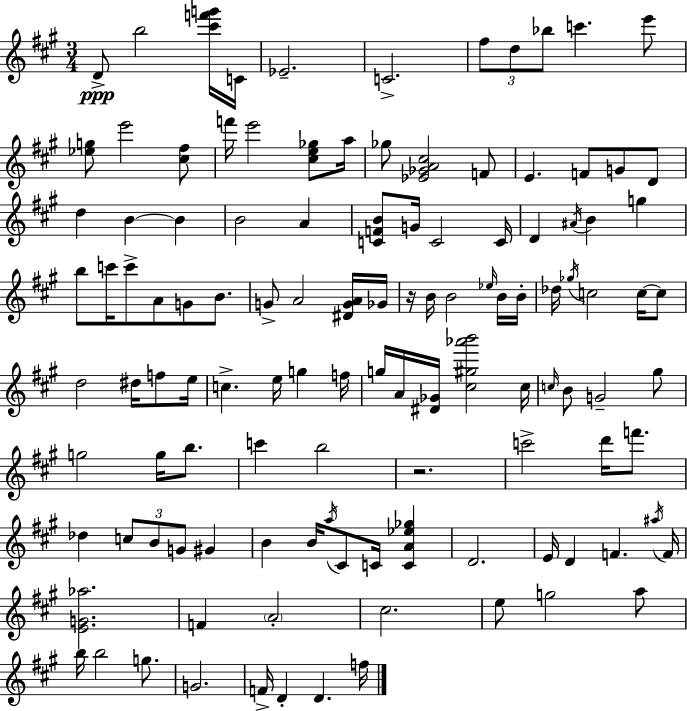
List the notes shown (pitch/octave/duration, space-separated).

D4/e B5/h [C#6,F6,G6]/s C4/s Eb4/h. C4/h. 3(F#5/e D5/e Bb5/e) C6/q. E6/e [Eb5,G5]/e E6/h [C#5,F#5]/e F6/s E6/h [C#5,E5,Gb5]/e A5/s Gb5/e [Eb4,Gb4,A4,C#5]/h F4/e E4/q. F4/e G4/e D4/e D5/q B4/q B4/q B4/h A4/q [C4,F4,B4]/e G4/s C4/h C4/s D4/q {A#4/s} B4/q G5/q B5/e C6/s C6/e A4/e G4/e B4/e. G4/e A4/h [D#4,G4,A4]/s Gb4/s R/s B4/s B4/h {Eb5/s} B4/s B4/s Db5/s {Gb5/s} C5/h C5/s C5/e D5/h D#5/s F5/e E5/s C5/q. E5/s G5/q F5/s G5/s A4/s [D#4,Gb4]/s [C#5,G#5,Ab6,B6]/h C#5/s {C5/s} B4/e G4/h G#5/e G5/h G5/s B5/e. C6/q B5/h R/h. C6/h D6/s F6/e. Db5/q 3(C5/e B4/e G4/e) G#4/q B4/q B4/s {A5/s} C#4/e C4/s [C4,A4,Eb5,Gb5]/q D4/h. E4/s D4/q F4/q. {A#5/s} F4/s [E4,G4,Ab5]/h. F4/q A4/h C#5/h. E5/e G5/h A5/e B5/s B5/h G5/e. G4/h. F4/s D4/q D4/q. F5/s